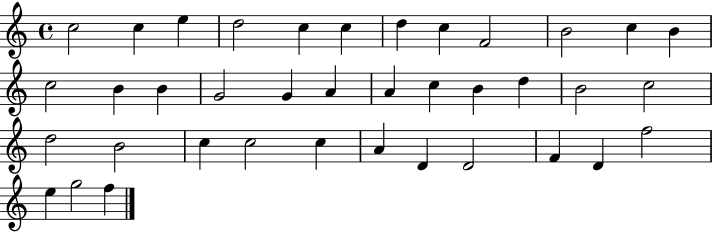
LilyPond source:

{
  \clef treble
  \time 4/4
  \defaultTimeSignature
  \key c \major
  c''2 c''4 e''4 | d''2 c''4 c''4 | d''4 c''4 f'2 | b'2 c''4 b'4 | \break c''2 b'4 b'4 | g'2 g'4 a'4 | a'4 c''4 b'4 d''4 | b'2 c''2 | \break d''2 b'2 | c''4 c''2 c''4 | a'4 d'4 d'2 | f'4 d'4 f''2 | \break e''4 g''2 f''4 | \bar "|."
}